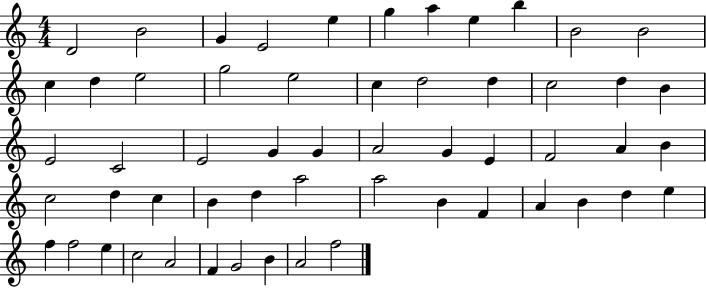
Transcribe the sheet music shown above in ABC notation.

X:1
T:
M:4/4
L:1/8
K:C
D4 B4 | G2 E4 e2 | g2 a2 e2 b2 | B4 B4 |
c2 d2 e4 | g4 e4 | c2 d4 d2 | c4 d2 B2 |
E4 C4 | E4 G2 G2 | A4 G2 E2 | F4 A2 B2 |
c4 d2 c2 | B2 d2 a4 | a4 B2 F2 | A2 B2 d2 e2 |
f2 f4 e2 | c4 A4 | F2 G4 B2 | A4 f4 |]